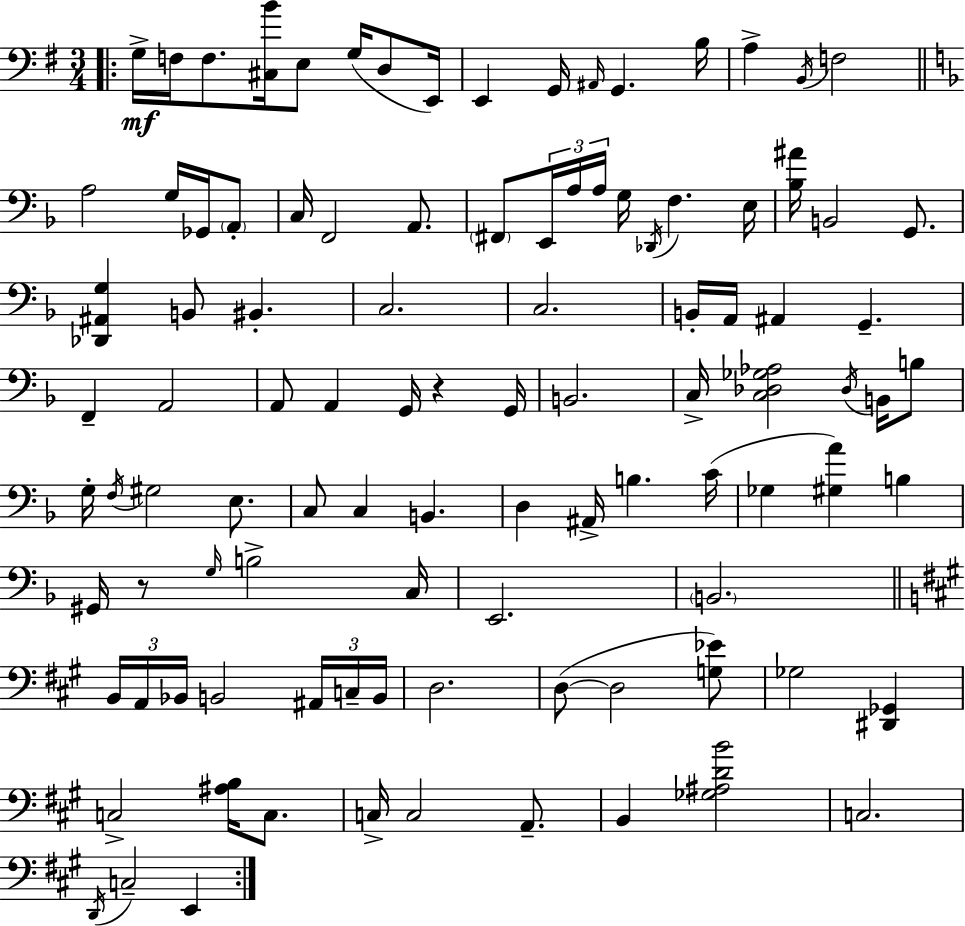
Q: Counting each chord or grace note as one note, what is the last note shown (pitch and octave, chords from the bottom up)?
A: E2